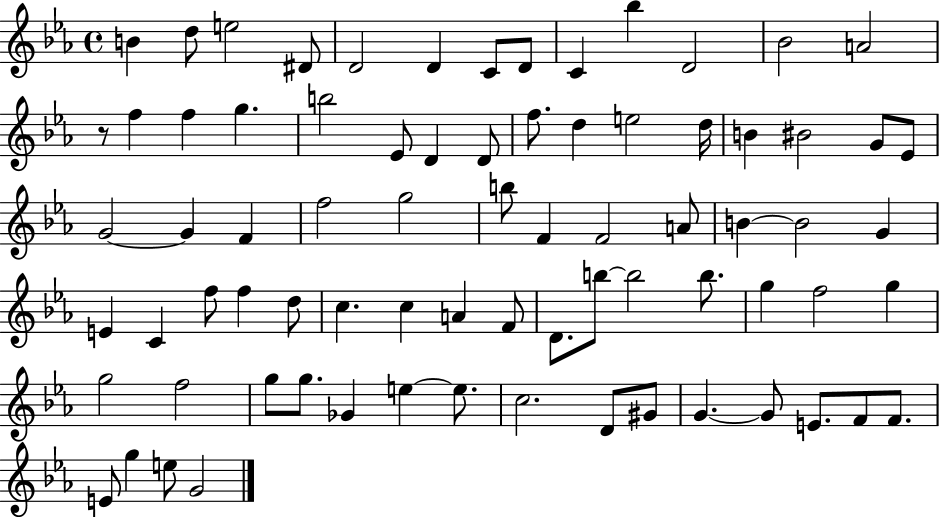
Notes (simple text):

B4/q D5/e E5/h D#4/e D4/h D4/q C4/e D4/e C4/q Bb5/q D4/h Bb4/h A4/h R/e F5/q F5/q G5/q. B5/h Eb4/e D4/q D4/e F5/e. D5/q E5/h D5/s B4/q B#4/h G4/e Eb4/e G4/h G4/q F4/q F5/h G5/h B5/e F4/q F4/h A4/e B4/q B4/h G4/q E4/q C4/q F5/e F5/q D5/e C5/q. C5/q A4/q F4/e D4/e. B5/e B5/h B5/e. G5/q F5/h G5/q G5/h F5/h G5/e G5/e. Gb4/q E5/q E5/e. C5/h. D4/e G#4/e G4/q. G4/e E4/e. F4/e F4/e. E4/e G5/q E5/e G4/h